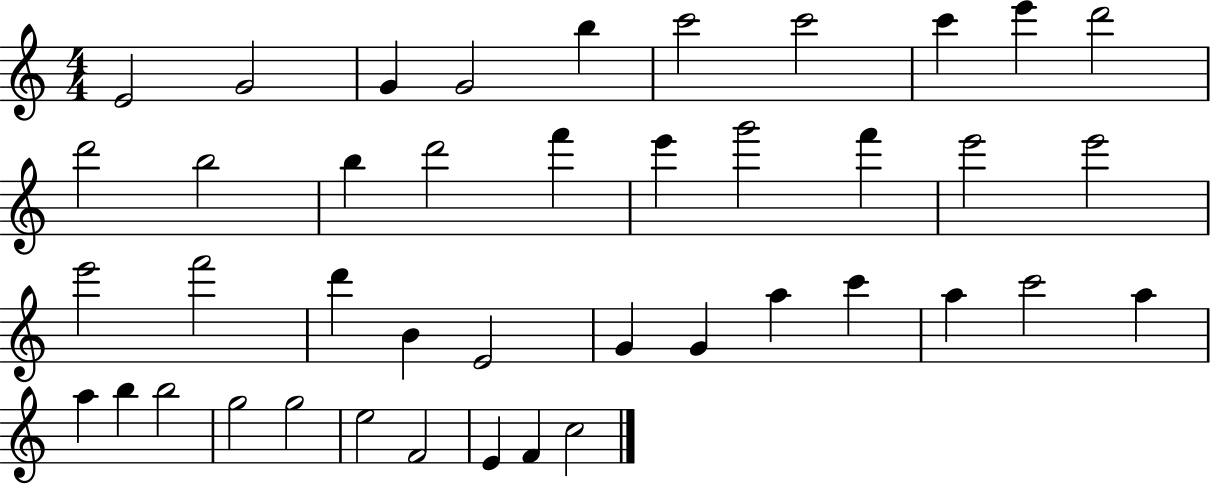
E4/h G4/h G4/q G4/h B5/q C6/h C6/h C6/q E6/q D6/h D6/h B5/h B5/q D6/h F6/q E6/q G6/h F6/q E6/h E6/h E6/h F6/h D6/q B4/q E4/h G4/q G4/q A5/q C6/q A5/q C6/h A5/q A5/q B5/q B5/h G5/h G5/h E5/h F4/h E4/q F4/q C5/h